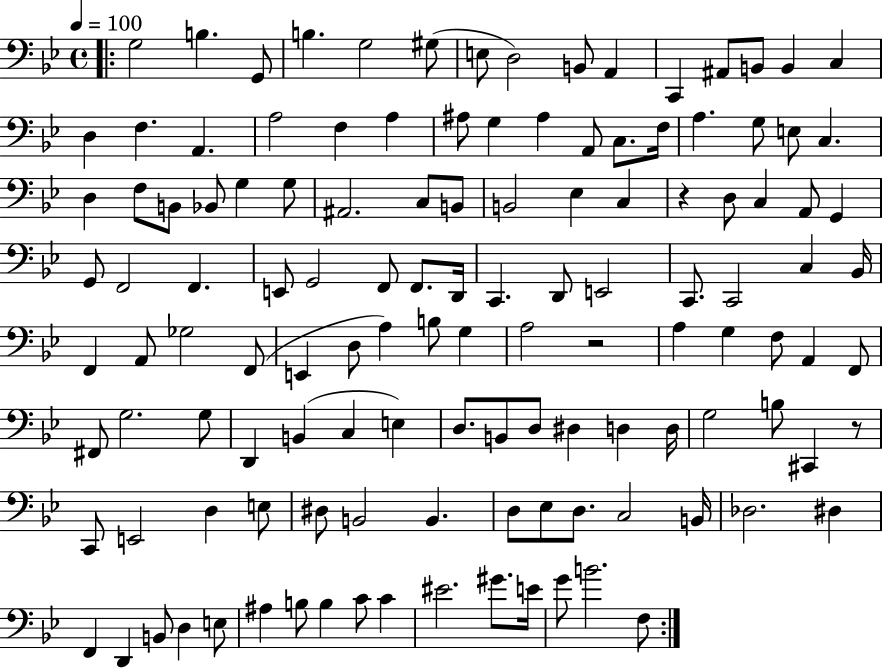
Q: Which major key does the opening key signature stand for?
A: Bb major